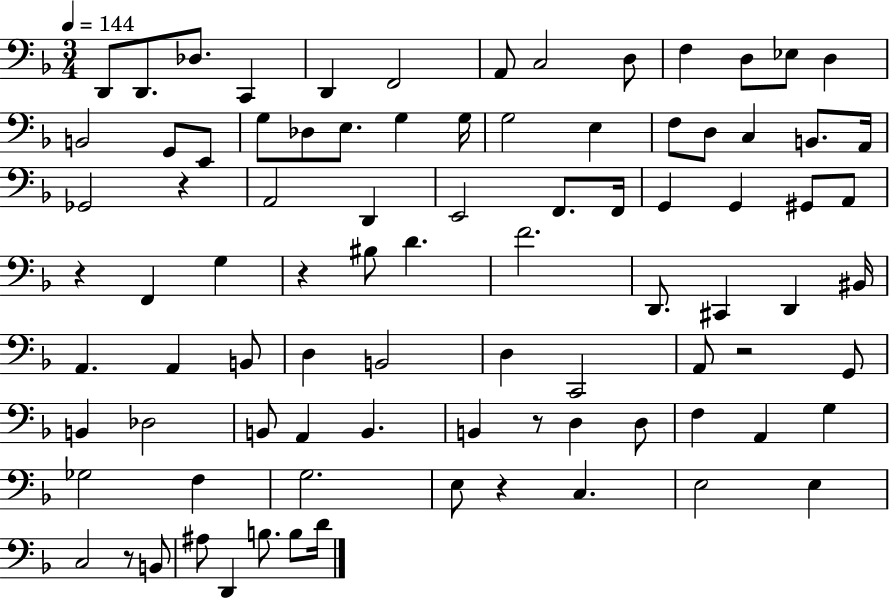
{
  \clef bass
  \numericTimeSignature
  \time 3/4
  \key f \major
  \tempo 4 = 144
  d,8 d,8. des8. c,4 | d,4 f,2 | a,8 c2 d8 | f4 d8 ees8 d4 | \break b,2 g,8 e,8 | g8 des8 e8. g4 g16 | g2 e4 | f8 d8 c4 b,8. a,16 | \break ges,2 r4 | a,2 d,4 | e,2 f,8. f,16 | g,4 g,4 gis,8 a,8 | \break r4 f,4 g4 | r4 bis8 d'4. | f'2. | d,8. cis,4 d,4 bis,16 | \break a,4. a,4 b,8 | d4 b,2 | d4 c,2 | a,8 r2 g,8 | \break b,4 des2 | b,8 a,4 b,4. | b,4 r8 d4 d8 | f4 a,4 g4 | \break ges2 f4 | g2. | e8 r4 c4. | e2 e4 | \break c2 r8 b,8 | ais8 d,4 b8. b8 d'16 | \bar "|."
}